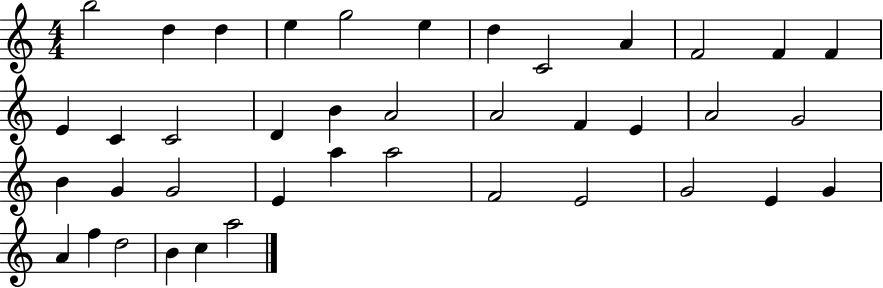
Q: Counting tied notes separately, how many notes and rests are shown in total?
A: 40